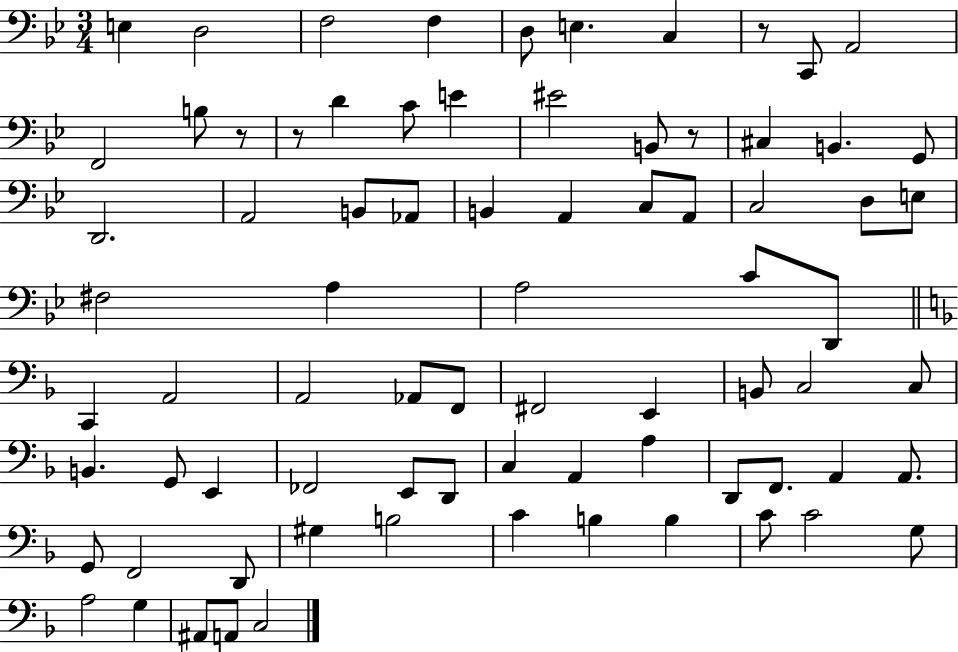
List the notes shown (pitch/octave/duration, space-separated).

E3/q D3/h F3/h F3/q D3/e E3/q. C3/q R/e C2/e A2/h F2/h B3/e R/e R/e D4/q C4/e E4/q E#4/h B2/e R/e C#3/q B2/q. G2/e D2/h. A2/h B2/e Ab2/e B2/q A2/q C3/e A2/e C3/h D3/e E3/e F#3/h A3/q A3/h C4/e D2/e C2/q A2/h A2/h Ab2/e F2/e F#2/h E2/q B2/e C3/h C3/e B2/q. G2/e E2/q Fb2/h E2/e D2/e C3/q A2/q A3/q D2/e F2/e. A2/q A2/e. G2/e F2/h D2/e G#3/q B3/h C4/q B3/q B3/q C4/e C4/h G3/e A3/h G3/q A#2/e A2/e C3/h